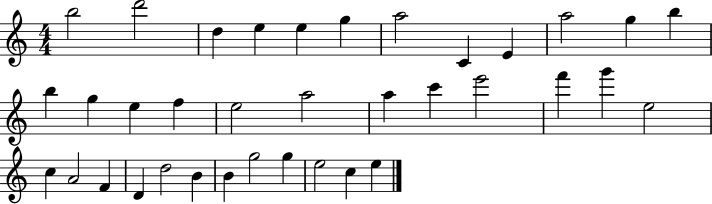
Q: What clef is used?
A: treble